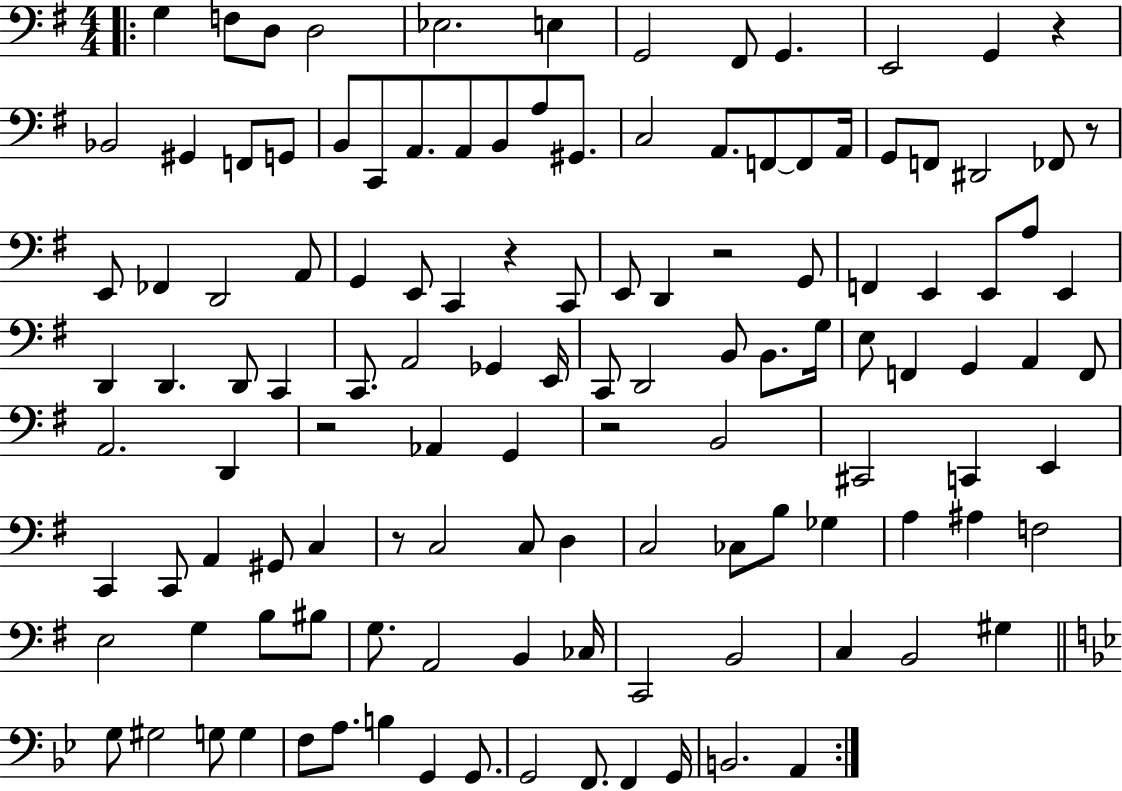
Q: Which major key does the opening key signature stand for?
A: G major